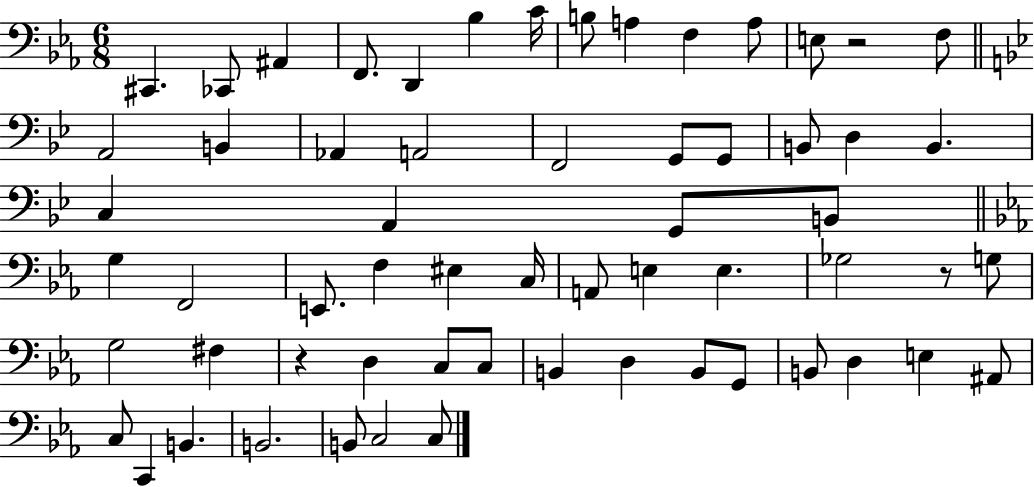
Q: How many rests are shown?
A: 3